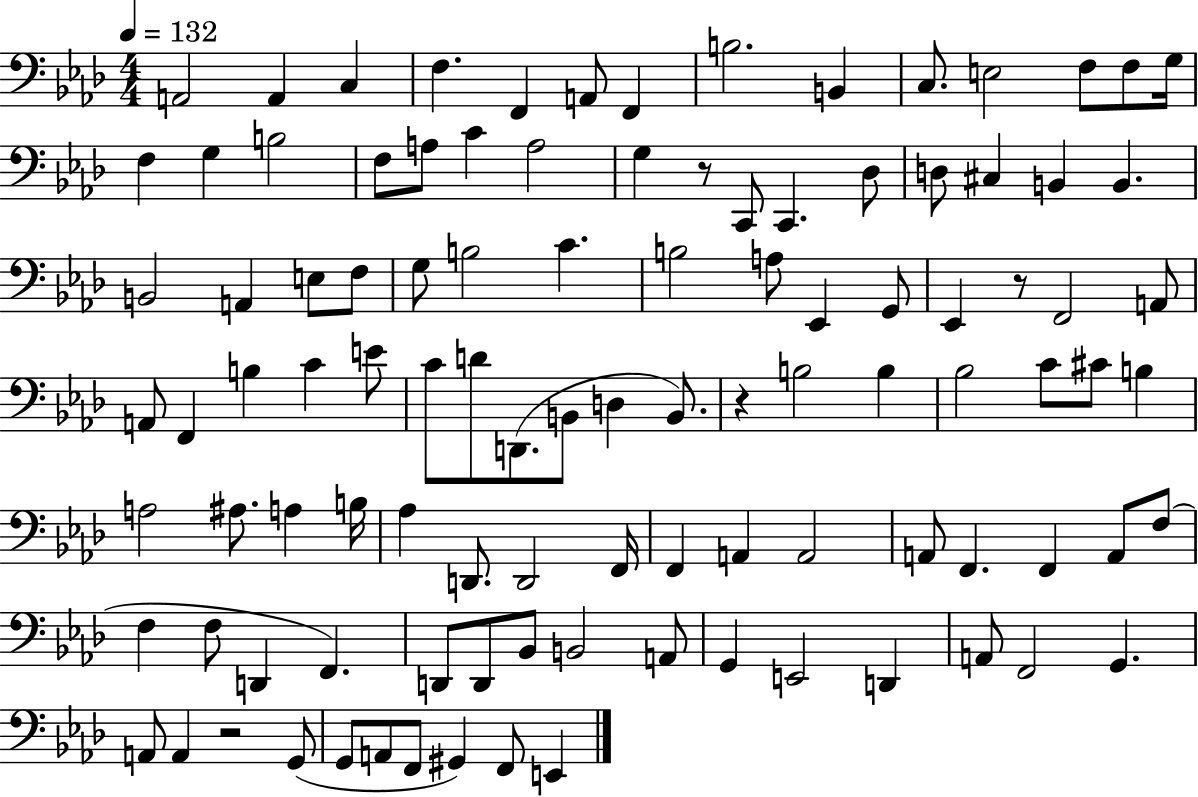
A2/h A2/q C3/q F3/q. F2/q A2/e F2/q B3/h. B2/q C3/e. E3/h F3/e F3/e G3/s F3/q G3/q B3/h F3/e A3/e C4/q A3/h G3/q R/e C2/e C2/q. Db3/e D3/e C#3/q B2/q B2/q. B2/h A2/q E3/e F3/e G3/e B3/h C4/q. B3/h A3/e Eb2/q G2/e Eb2/q R/e F2/h A2/e A2/e F2/q B3/q C4/q E4/e C4/e D4/e D2/e. B2/e D3/q B2/e. R/q B3/h B3/q Bb3/h C4/e C#4/e B3/q A3/h A#3/e. A3/q B3/s Ab3/q D2/e. D2/h F2/s F2/q A2/q A2/h A2/e F2/q. F2/q A2/e F3/e F3/q F3/e D2/q F2/q. D2/e D2/e Bb2/e B2/h A2/e G2/q E2/h D2/q A2/e F2/h G2/q. A2/e A2/q R/h G2/e G2/e A2/e F2/e G#2/q F2/e E2/q